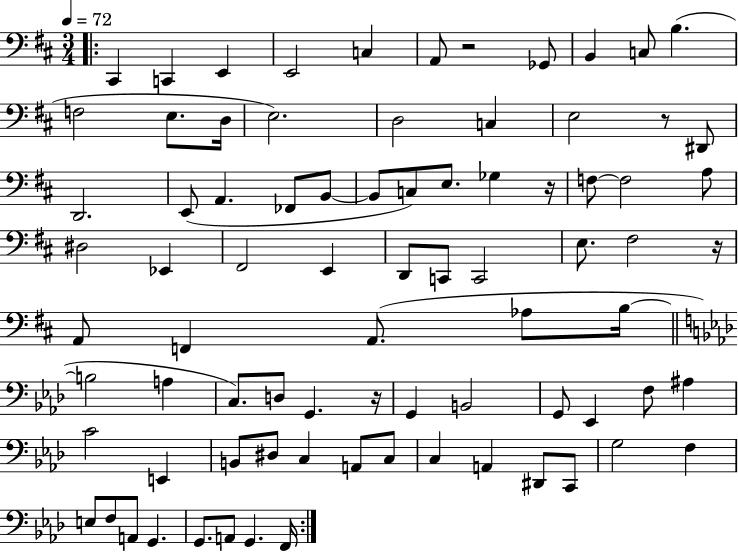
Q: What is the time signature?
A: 3/4